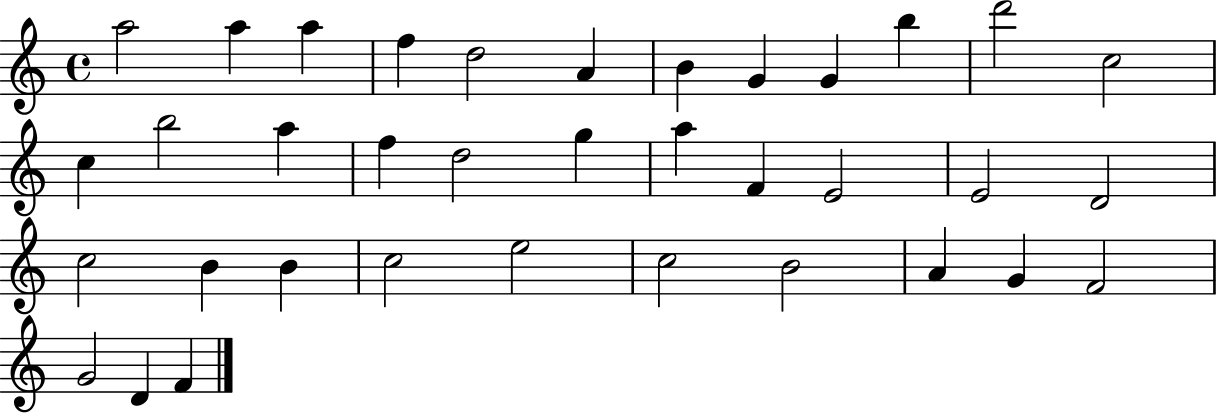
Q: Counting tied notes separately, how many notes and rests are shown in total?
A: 36